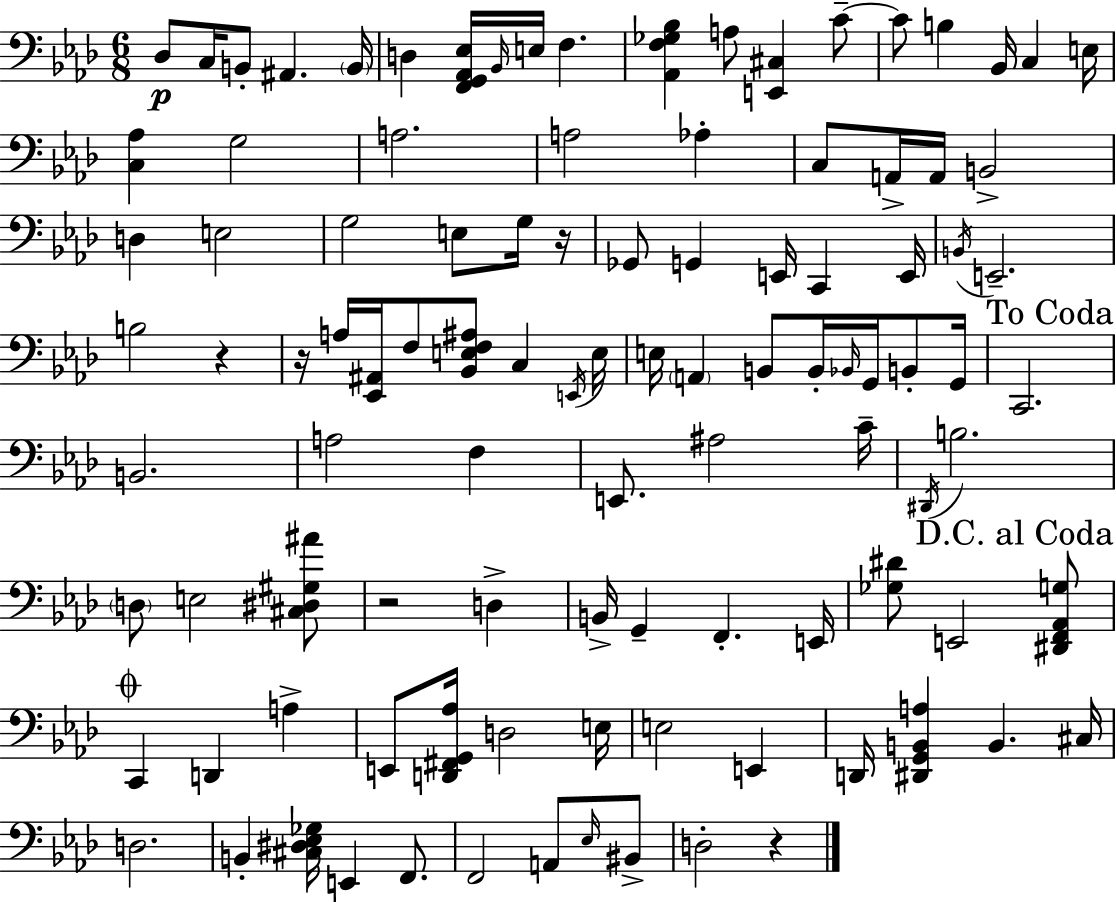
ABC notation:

X:1
T:
M:6/8
L:1/8
K:Fm clef=bass
!p!D, C,/2 .=B,, ^A,,3 =B,,/2 | =D,2 [F,,G,,A,,E,]/2 {B,,/2} =E,/2 F,3 | [A,,F,_G,B,]2 =A, [=E,,^C,]2 !tenuto!=C- | C =B,2 _B,,/2 C,2 =E,/2 |
[C,A,]2 G,4 | =A,6 | =A,4 ._A,2 | C, !accent!=A,,/2 =A,,/2 !accent!=B,,4 |
=D,2 =E,4 | G,4 =E, G,/2 z/2 | _G,, =G,,2 =E,,/2 C,,2 =E,,/2 | {/=B,,/2} !tenuto!=E,,6 |
=B,4 z2 | z/2 =A,/2 [E,,^A,,]/2 F, [B,,=E,F,^A,] C,2 {/=E,,/2} =E,/2 | =E,/2 =A,,2 =B,, .=B,,/2 {_B,,/2} G,,/2 .=B,, G,,/2 | C,,6 "^To Coda"|
=B,,6 | =A,4 F,2 | =E,,3/2 ^A,4 !tenuto!C/2 | {/^D,,/2} =B,6 |
=D, =E,4 [^C,^D,^G,^A] | z4 !accent!=D,2 | !accent!=B,,/2 !tenuto!G,,2 .F,,3 =E,,/2 | [_G,^D] =E,,4 [^D,,F,,A,,=G,] "^D.C. al Coda"|
!coda!C,,2 =D,,2 !accent!=A,2 | =E,, [=D,,^F,,G,,A,]/2 =D,4 =E,/2 | =E,4 =E,,2 | =D,,/2 [^D,,G,,=B,,=A,]2 =B,,3 ^C,/2 |
=D,6 | .=B,,2 [^C,^D,E,_G,]/2 =E,,2 F,,3/2 | F,,4 =A,, {E,/2} !accent!^B,, | .=D,4 z2 |]